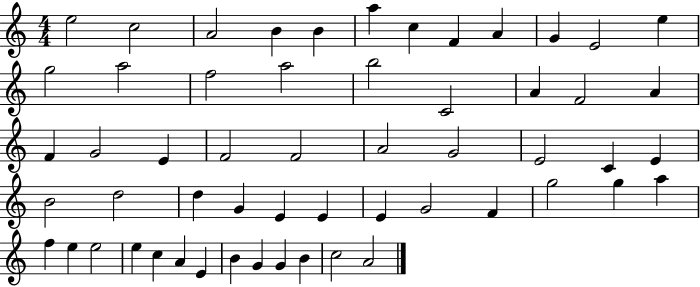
X:1
T:
M:4/4
L:1/8
K:C
e4 c4 | A4 B2 B2 | a2 c2 F2 A2 | G2 E4 e2 |
g4 a4 | f4 a4 | b4 C4 | A2 F4 A2 |
F2 G4 E2 | F4 F4 | A4 G4 | E4 C2 E2 |
B4 d4 | d2 G2 E2 E2 | E2 G4 F2 | g4 g2 a2 |
f2 e2 e4 | e2 c2 A2 E2 | B2 G2 G2 B2 | c4 A4 |]